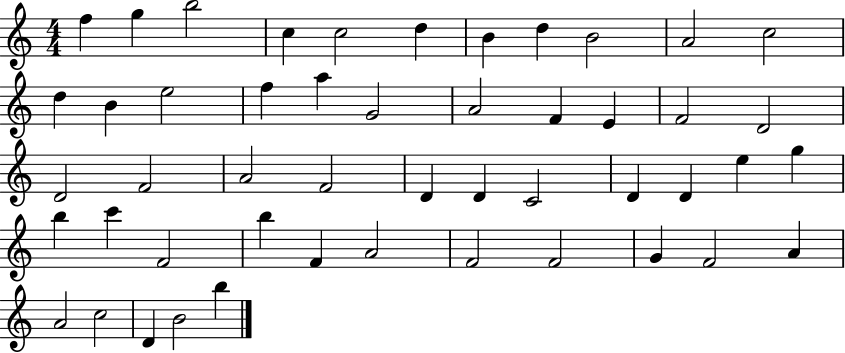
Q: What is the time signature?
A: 4/4